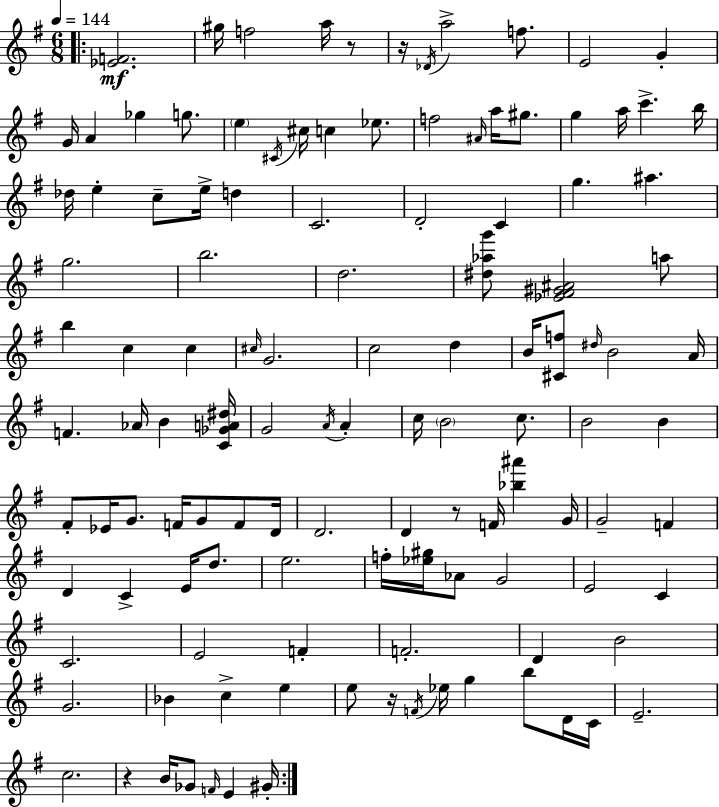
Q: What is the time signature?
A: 6/8